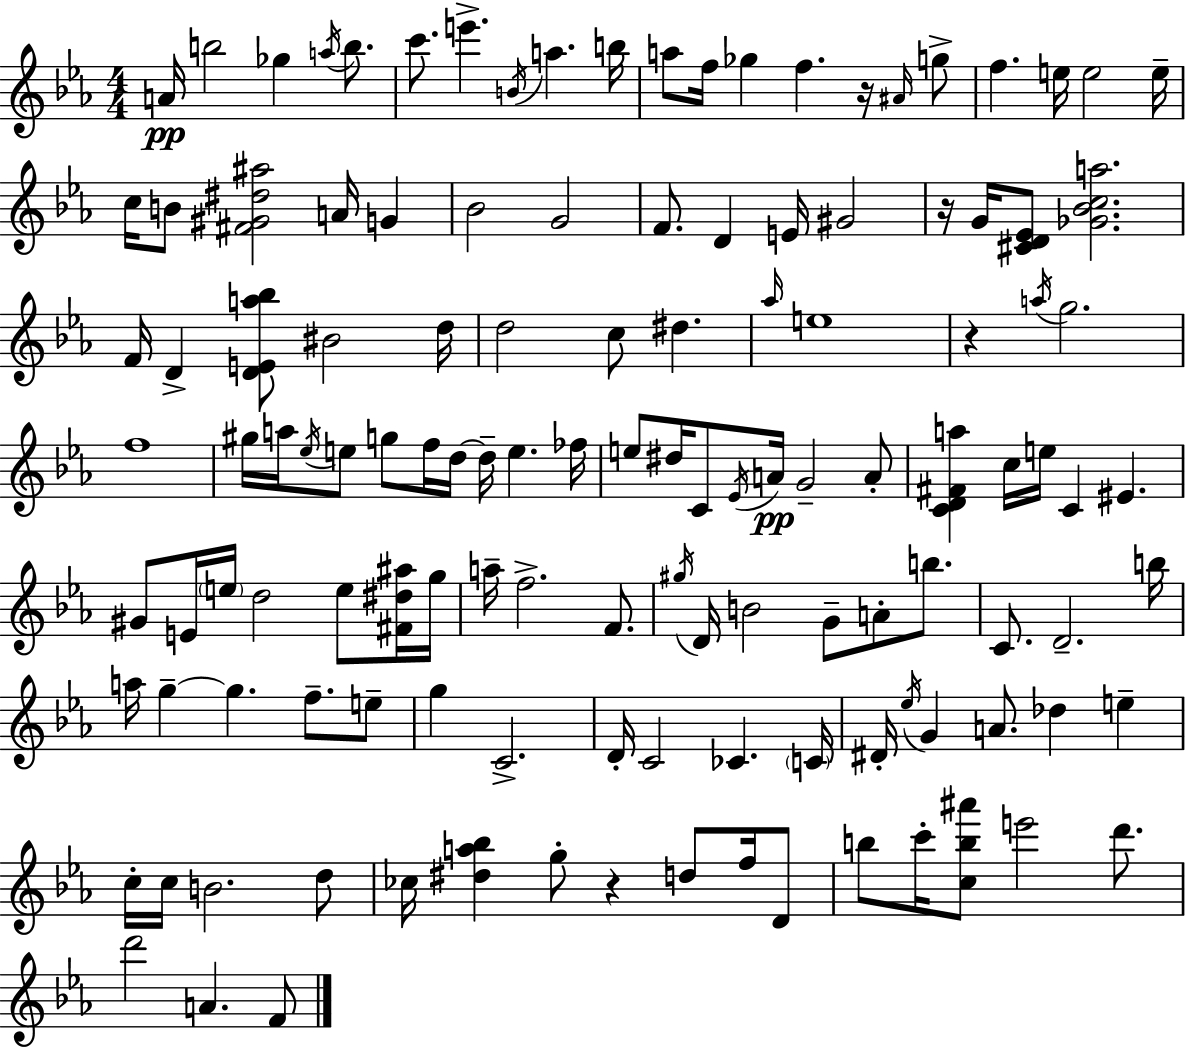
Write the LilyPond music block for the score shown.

{
  \clef treble
  \numericTimeSignature
  \time 4/4
  \key ees \major
  a'16\pp b''2 ges''4 \acciaccatura { a''16 } b''8. | c'''8. e'''4.-> \acciaccatura { b'16 } a''4. b''16 | a''8 f''16 ges''4 f''4. r16 \grace { ais'16 } g''8-> | f''4. e''16 e''2 e''16-- | \break c''16 b'8 <fis' gis' dis'' ais''>2 a'16 g'4 | bes'2 g'2 | f'8. d'4 e'16 gis'2 | r16 g'16 <cis' d' ees'>8 <ges' bes' c'' a''>2. | \break f'16 d'4-> <d' e' a'' bes''>8 bis'2 d''16 | d''2 c''8 dis''4. | \grace { aes''16 } e''1 | r4 \acciaccatura { a''16 } g''2. | \break f''1 | gis''16 a''16 \acciaccatura { ees''16 } e''8 g''8 f''16 d''16~ d''16-- e''4. fes''16 | e''8 dis''16 c'8 \acciaccatura { ees'16 }\pp a'16 g'2-- a'8-. | <c' d' fis' a''>4 c''16 e''16 c'4 eis'4. | \break gis'8 e'16 \parenthesize e''16 d''2 e''8 <fis' dis'' ais''>16 g''16 | a''16-- f''2.-> f'8. | \acciaccatura { gis''16 } d'16 b'2 g'8-- a'8-. b''8. | c'8. d'2.-- b''16 | \break a''16 g''4--~ g''4. f''8.-- e''8-- | g''4 c'2.-> | d'16-. c'2 ces'4. \parenthesize c'16 | dis'16-. \acciaccatura { ees''16 } g'4 a'8. des''4 e''4-- | \break c''16-. c''16 b'2. d''8 | ces''16 <dis'' a'' bes''>4 g''8-. r4 d''8 f''16 d'8 | b''8 c'''16-. <c'' b'' ais'''>8 e'''2 d'''8. | d'''2 a'4. f'8 | \break \bar "|."
}